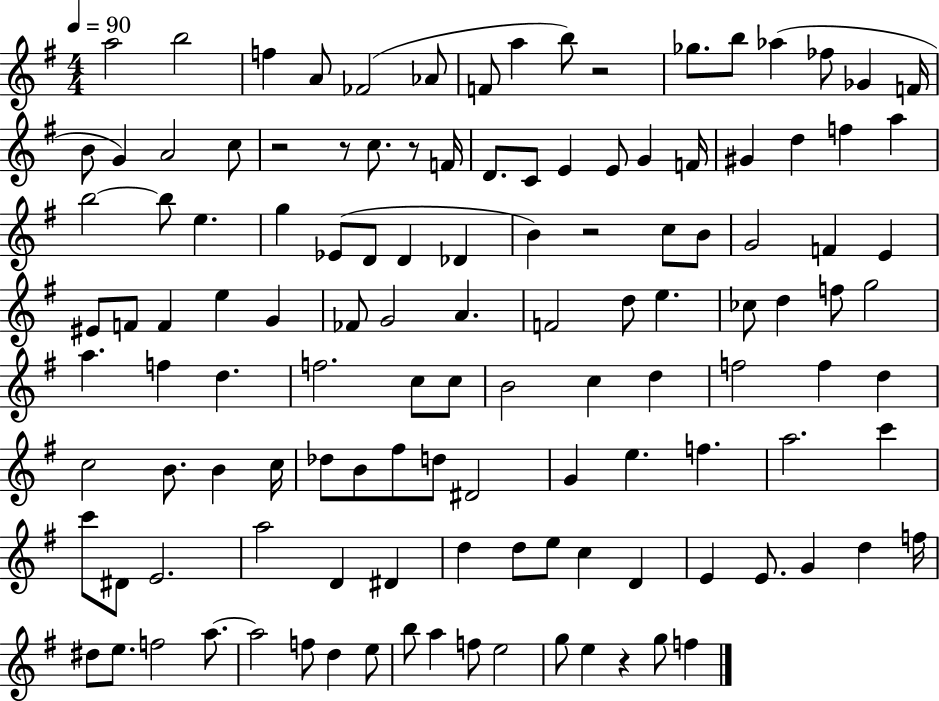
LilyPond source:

{
  \clef treble
  \numericTimeSignature
  \time 4/4
  \key g \major
  \tempo 4 = 90
  a''2 b''2 | f''4 a'8 fes'2( aes'8 | f'8 a''4 b''8) r2 | ges''8. b''8 aes''4( fes''8 ges'4 f'16 | \break b'8 g'4) a'2 c''8 | r2 r8 c''8. r8 f'16 | d'8. c'8 e'4 e'8 g'4 f'16 | gis'4 d''4 f''4 a''4 | \break b''2~ b''8 e''4. | g''4 ees'8( d'8 d'4 des'4 | b'4) r2 c''8 b'8 | g'2 f'4 e'4 | \break eis'8 f'8 f'4 e''4 g'4 | fes'8 g'2 a'4. | f'2 d''8 e''4. | ces''8 d''4 f''8 g''2 | \break a''4. f''4 d''4. | f''2. c''8 c''8 | b'2 c''4 d''4 | f''2 f''4 d''4 | \break c''2 b'8. b'4 c''16 | des''8 b'8 fis''8 d''8 dis'2 | g'4 e''4. f''4. | a''2. c'''4 | \break c'''8 dis'8 e'2. | a''2 d'4 dis'4 | d''4 d''8 e''8 c''4 d'4 | e'4 e'8. g'4 d''4 f''16 | \break dis''8 e''8. f''2 a''8.~ | a''2 f''8 d''4 e''8 | b''8 a''4 f''8 e''2 | g''8 e''4 r4 g''8 f''4 | \break \bar "|."
}